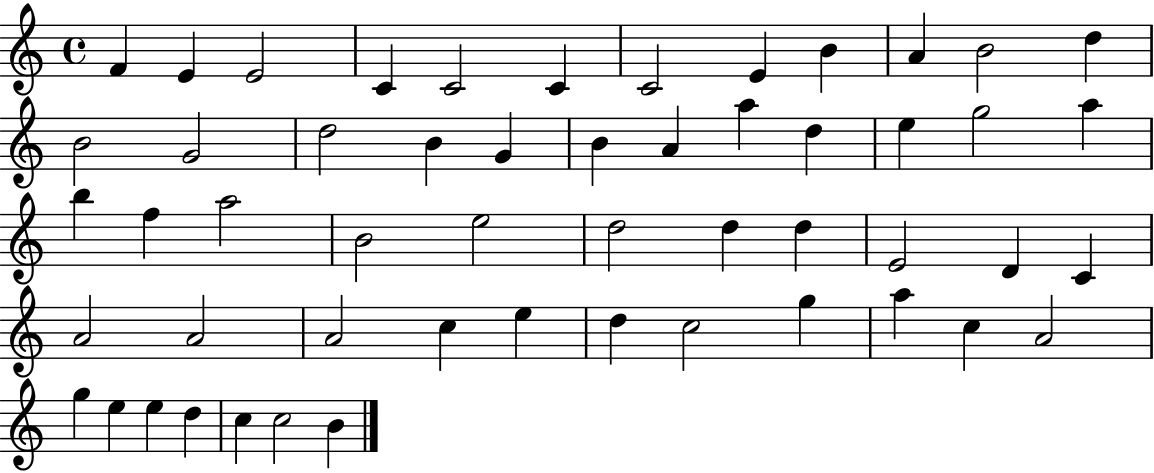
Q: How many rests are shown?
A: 0